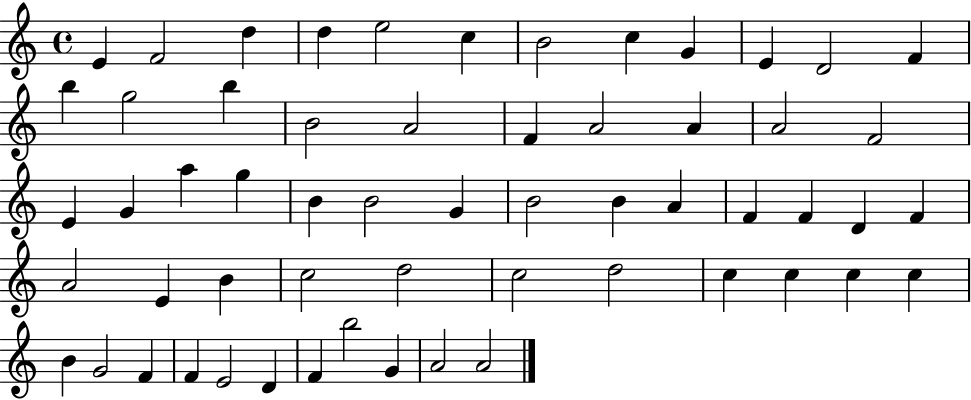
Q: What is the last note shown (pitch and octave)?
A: A4